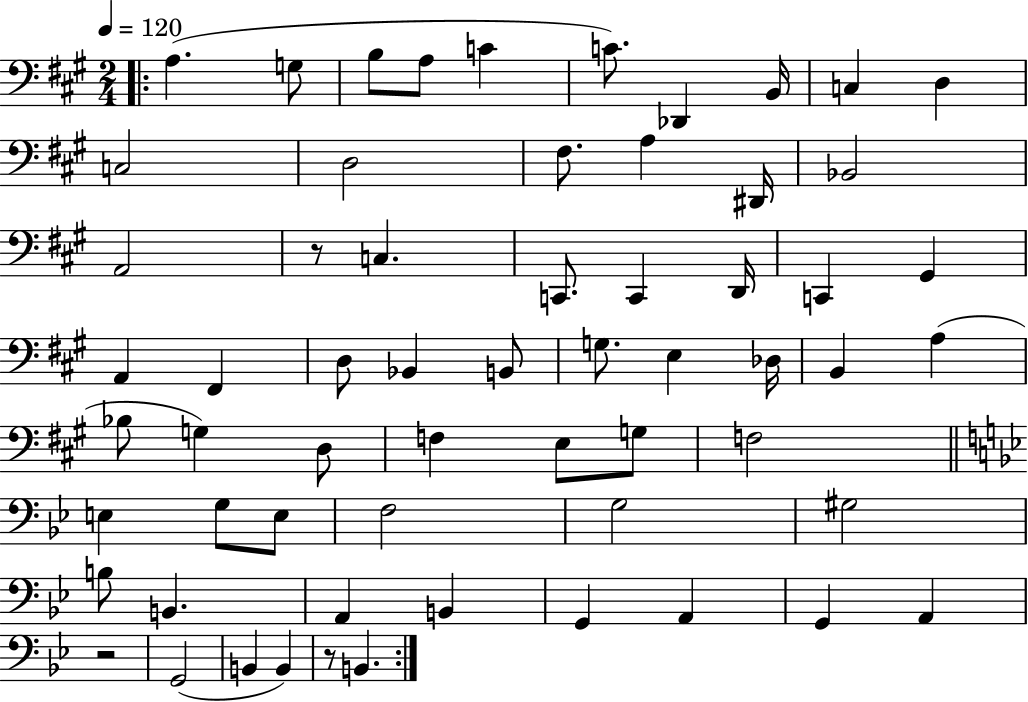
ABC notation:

X:1
T:
M:2/4
L:1/8
Q:1/4=120
K:A clef=bass
|: (A,3 =G, | B, A, =C2 | =C3/2) _D,,2 B,,/2 | =C,2 D,2 |
=C,4 | D,4 | F,3/2 A,2 ^D,,/2 | _B,,4 |
A,,4 | z =C,3 | =C,,3/2 =C,,2 D,,/2 | =C,,2 G,,2 |
A,,2 F,,2 | D, _B,,2 =B,, | =G,3/2 E,2 _D,/2 | B,,2 (A,2 |
_B, =G,2) D, | =F,2 E, =G, | =F,4 ||
K:Bb clef=bass
=E,2 G, =E, | F,4 | G,4 | ^G,4 |
=B, =B,,3 | A,,2 =B,,2 | G,,2 A,,2 | G,,2 A,,2 |
z4 | (G,,4 | =B,,2 =B,,2) | z =B,,3 :|